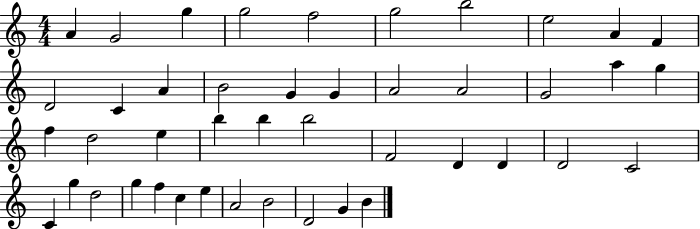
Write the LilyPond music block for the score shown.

{
  \clef treble
  \numericTimeSignature
  \time 4/4
  \key c \major
  a'4 g'2 g''4 | g''2 f''2 | g''2 b''2 | e''2 a'4 f'4 | \break d'2 c'4 a'4 | b'2 g'4 g'4 | a'2 a'2 | g'2 a''4 g''4 | \break f''4 d''2 e''4 | b''4 b''4 b''2 | f'2 d'4 d'4 | d'2 c'2 | \break c'4 g''4 d''2 | g''4 f''4 c''4 e''4 | a'2 b'2 | d'2 g'4 b'4 | \break \bar "|."
}